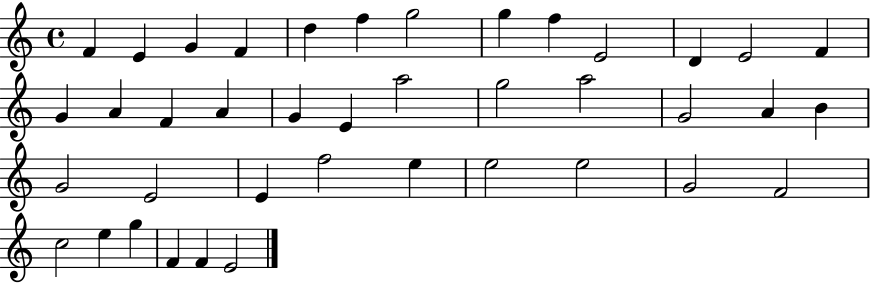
F4/q E4/q G4/q F4/q D5/q F5/q G5/h G5/q F5/q E4/h D4/q E4/h F4/q G4/q A4/q F4/q A4/q G4/q E4/q A5/h G5/h A5/h G4/h A4/q B4/q G4/h E4/h E4/q F5/h E5/q E5/h E5/h G4/h F4/h C5/h E5/q G5/q F4/q F4/q E4/h